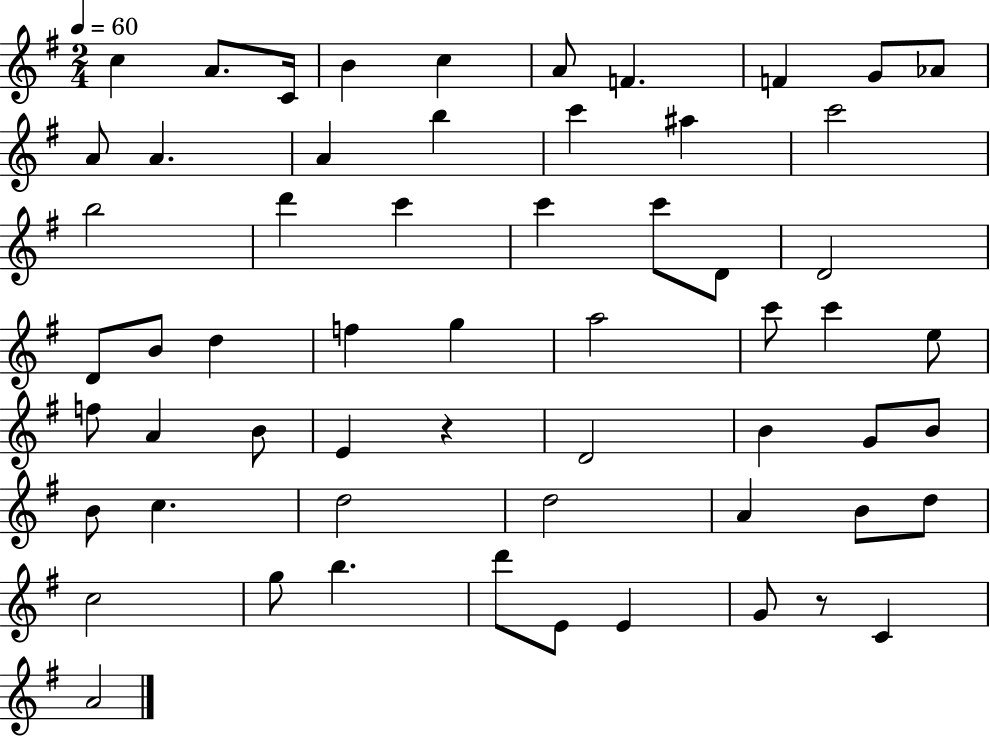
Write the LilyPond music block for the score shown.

{
  \clef treble
  \numericTimeSignature
  \time 2/4
  \key g \major
  \tempo 4 = 60
  c''4 a'8. c'16 | b'4 c''4 | a'8 f'4. | f'4 g'8 aes'8 | \break a'8 a'4. | a'4 b''4 | c'''4 ais''4 | c'''2 | \break b''2 | d'''4 c'''4 | c'''4 c'''8 d'8 | d'2 | \break d'8 b'8 d''4 | f''4 g''4 | a''2 | c'''8 c'''4 e''8 | \break f''8 a'4 b'8 | e'4 r4 | d'2 | b'4 g'8 b'8 | \break b'8 c''4. | d''2 | d''2 | a'4 b'8 d''8 | \break c''2 | g''8 b''4. | d'''8 e'8 e'4 | g'8 r8 c'4 | \break a'2 | \bar "|."
}